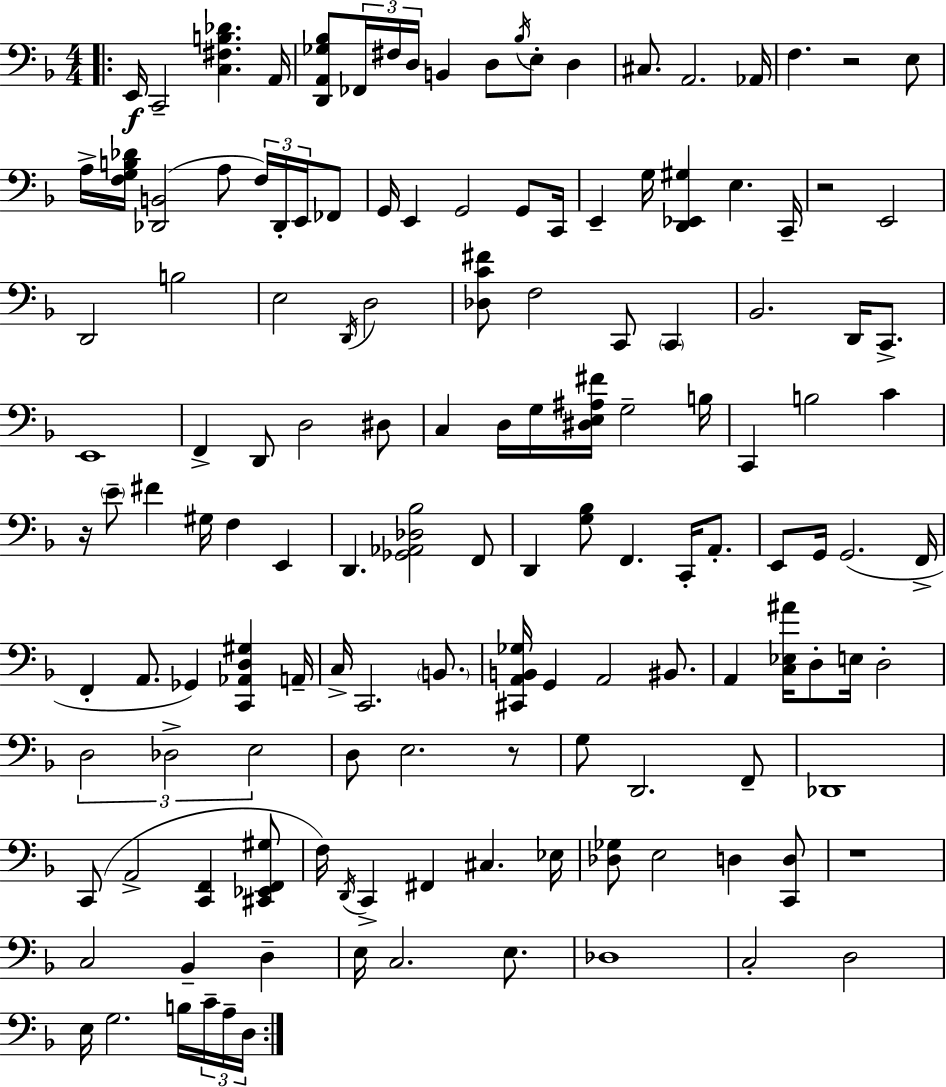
X:1
T:
M:4/4
L:1/8
K:Dm clef=bass
|: !f!E,,/2 !tenuto!C,,4 [C,^F,=B,_D]3 A,,/2 | [D,,A,,_G,B,] (3_F,,/2 ^F,/2 D,/2 =B,,2 D, {/_B,/2} .E, D,2 | ^C,3/2 A,,6 _A,,/2 | F,3 z4 E, |
!accent!A,/2 [F,G,=B,_D]/2 ([_D,,=B,,]4 A, (3F,/2) ._D,,/2 E,,/2 _F,, | G,,/2 E,,2 G,,4 G,, C,,/2 | !tenuto!E,,2 G,/2 [D,,_E,,^G,]2 =E,3 !tenuto!C,,/2 | z4 E,,4 |
D,,4 =B,4 | E,4 {/D,,/2} D,4 | [_D,C^F] =F,4 C,, C,,2 | B,,6 D,,/2 !accent!C,,3/2 |
E,,8 | !accent!F,,2 D,, D,4 ^D, | C,2 D,/2 G,/2 [^D,E,^A,^F]/2 !tenuto!G,4 =B,/2 | C,,2 =B,4 C2 |
z/2 !tenuto!E ^F2 ^G,/2 =F,2 E,,2 | D,,3 [_G,,_A,,_D,B,]4 F,, | D,,2 [G,B,] F,,3 .C,,/2 .A,,3/2 | E,, G,,/2 (G,,6 !accent!F,,/2 |
.F,,2 A,,3/2 _G,,2) [C,,_A,,D,^G,]2 !tenuto!=A,,/2 | !accent!C,/2 C,,6 =B,,3/2 | [^C,,A,,=B,,_G,]/2 =G,,2 A,,4 ^B,,3/2 | A,,2 [C,_E,^A]/2 .D, =E,/2 .D,4 |
(3D,4 !accent!_D,4 E,4 | D, E,6 z | G, D,,6 !tenuto!F,, | _D,,8 |
(C,, !accent!A,,4 [C,,F,,]2 [^C,,_E,,F,,^G,] | F,/2) {/D,,/2} !accent!C,,2 ^F,,2 ^C,3 _E,/2 | [_D,_G,] E,4 =D,2 [C,,=D,] | z8 |
C,4 !tenuto!B,,2 !tenuto!D,2 | E,/2 C,6 E,3/2 | _D,8 | .C,4 D,4 |
E,/2 G,6 =B,/2 (3!tenuto!C/2 !tenuto!A,/2 D,/2 :|